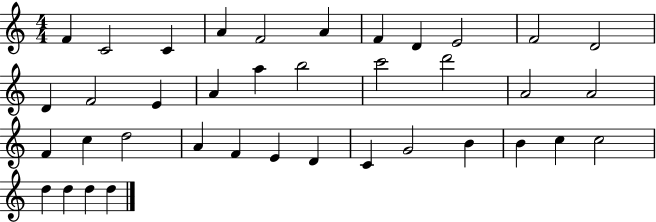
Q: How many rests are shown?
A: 0